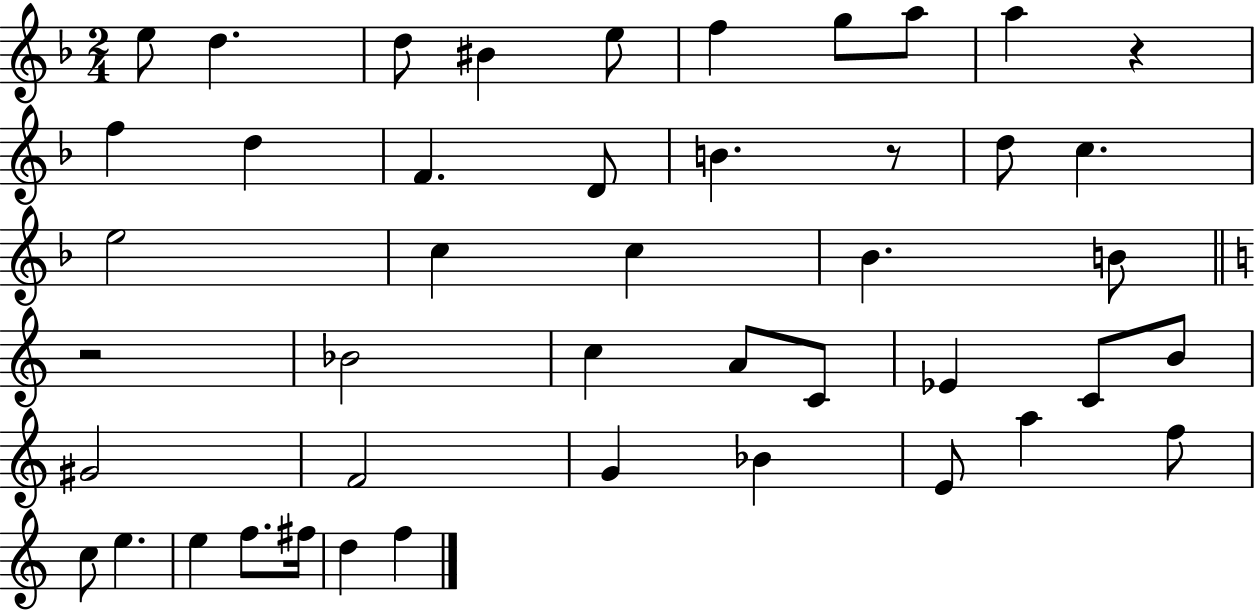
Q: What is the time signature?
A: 2/4